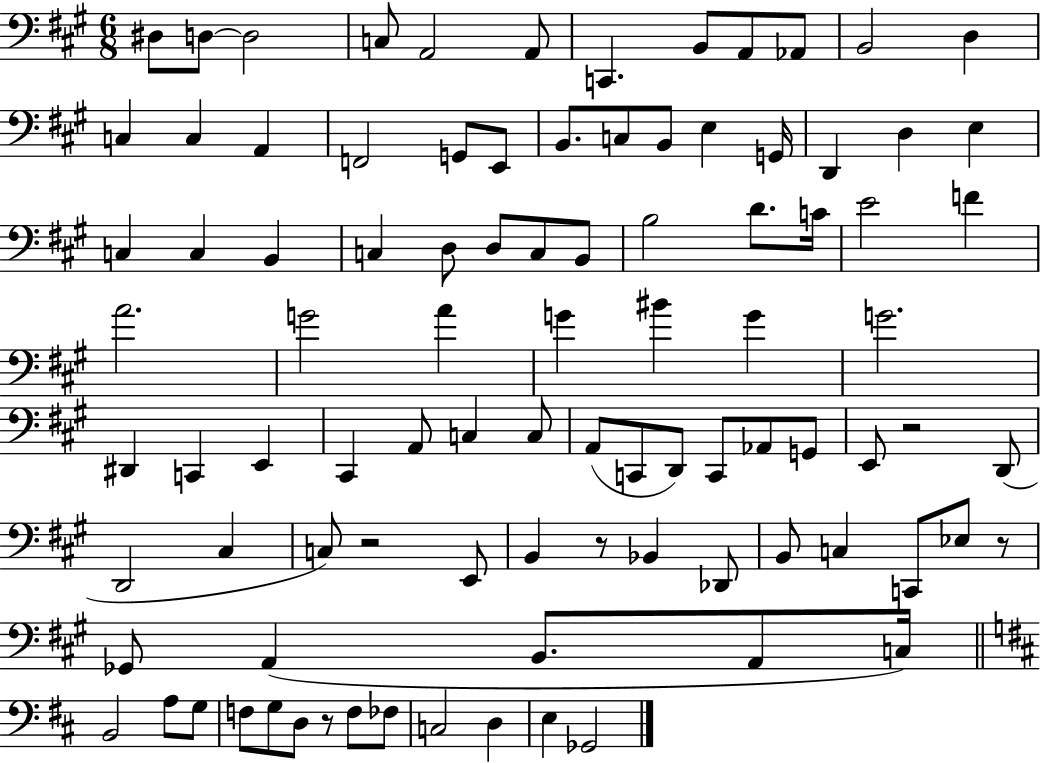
D#3/e D3/e D3/h C3/e A2/h A2/e C2/q. B2/e A2/e Ab2/e B2/h D3/q C3/q C3/q A2/q F2/h G2/e E2/e B2/e. C3/e B2/e E3/q G2/s D2/q D3/q E3/q C3/q C3/q B2/q C3/q D3/e D3/e C3/e B2/e B3/h D4/e. C4/s E4/h F4/q A4/h. G4/h A4/q G4/q B#4/q G4/q G4/h. D#2/q C2/q E2/q C#2/q A2/e C3/q C3/e A2/e C2/e D2/e C2/e Ab2/e G2/e E2/e R/h D2/e D2/h C#3/q C3/e R/h E2/e B2/q R/e Bb2/q Db2/e B2/e C3/q C2/e Eb3/e R/e Gb2/e A2/q B2/e. A2/e C3/s B2/h A3/e G3/e F3/e G3/e D3/e R/e F3/e Fb3/e C3/h D3/q E3/q Gb2/h